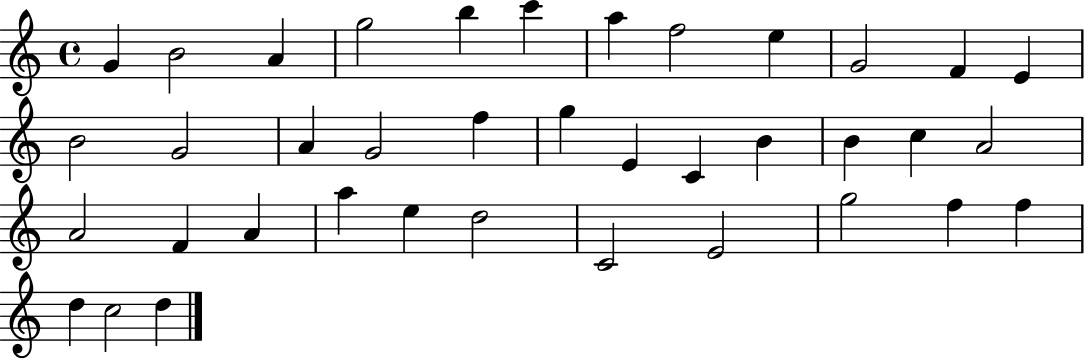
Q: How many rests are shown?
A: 0